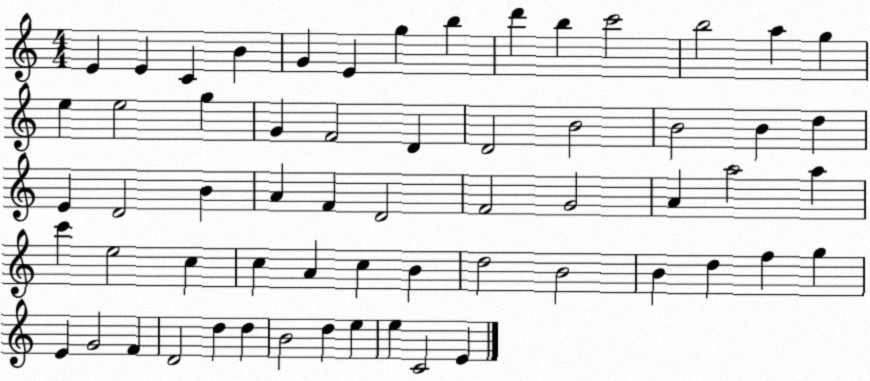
X:1
T:
M:4/4
L:1/8
K:C
E2 E2 C2 B2 | G2 E2 g2 b2 | d'2 b2 c'4 | b4 a2 g2 |
e2 e4 g2 | G2 F4 D2 | D4 B4 | B4 B2 d2 |
E2 D4 B2 | A2 F2 D4 | F4 G4 | A2 a4 a2 |
c'2 e4 c2 | c2 A2 c2 B2 | d4 B4 | B2 d2 f2 g2 |
E2 G4 F2 | D4 d2 d2 | B4 d2 e2 | e2 C4 E2 |]